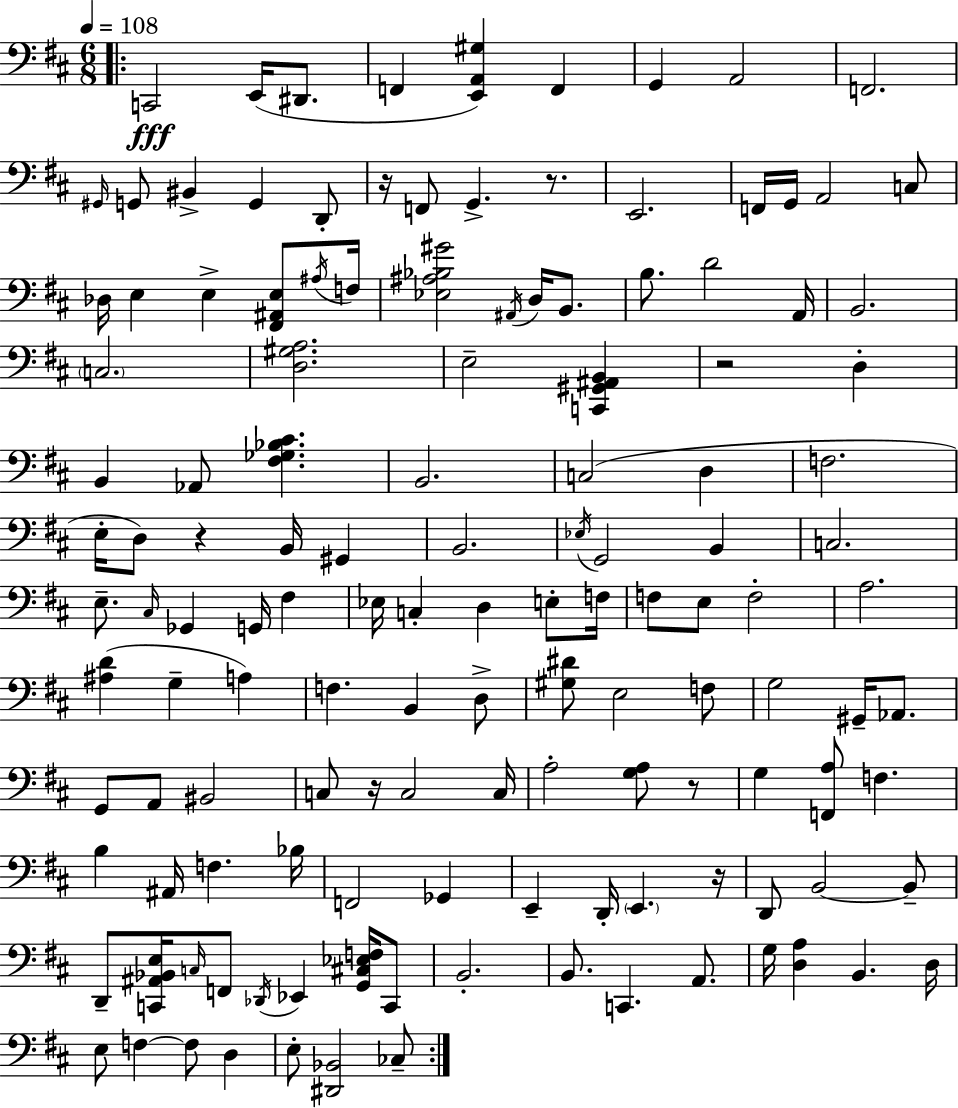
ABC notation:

X:1
T:
M:6/8
L:1/8
Q:1/4=108
K:D clef=bass
|: !fff!=C,,4 (E,,/2 ^D,,3/2 | =F,,2 [E,,A,,^G,]2) =F,,2 | G,,2 A,,4 | =F,,6 |
{^G,,/2} =G,, !accent!^B,,2 =G,,2 .D,, | z/2 =F,, !accent!G,,3 z3/2 | E,,6 | =F,,/2 G,,/2 A,,4 =C, |
_D,/2 E,2 !accent!E,2 [F,,^A,,E,] {/^A,/2} =F,/2 | [_E,^A,_B,^G]4 {/^A,,/2} D,/2 =B,,3/2 | B,3/2 D4 A,,/2 | B,,6 |
=C,6 | [D,^G,A,]6 | !tenuto!E,4 [=C,,^G,,^A,,B,,]2 | z4 .D,2 |
B,,2 _A,, [F,_G,_B,C]3 | B,,6 | (=C,4 D,2 | =F,6 |
.E,/2 D,) z2 B,,/2 ^G,,2 | B,,6 | {/_E,/2} G,,4 B,,2 | =C,6 |
!tenuto!E,3/2 {C,/2} _G,,2 =G,,/2 F,2 | _E,/2 .=C,2 D,2 .=E, =F,/2 | =F, E, .=F,4 | A,6 |
([^A,D]2 !tenuto!G,2 =A,2) | =F,3 B,,2 !accent!D, | [^G,^D] E,4 =F, | G,4 !tenuto!^G,,/2 _A,,3/2 |
G,, A,, ^B,,4 | =C, z/2 =C,4 =C,/2 | .A,4 [G,A,] z | G,2 [=F,,A,] =F,3 |
B,2 ^A,,/2 =F,3 _B,/2 | =F,,4 _G,,2 | !tenuto!E,,2 .D,,/2 E,,3 z/2 | D,, B,,4- !tenuto!B,, |
!tenuto!D,, [=C,,^A,,_B,,E,]/2 {=C,/2} =F,, {/_D,,/2} _E,,2 [G,,^C,_E,=F,]/2 =C,, | .B,,6 | B,,3/2 =C,,3 A,,3/2 | G,/2 [D,A,]2 B,,3 D,/2 |
E, =F,2- =F, D,2 | .E, [^D,,_B,,]4 !tenuto!_C, :|